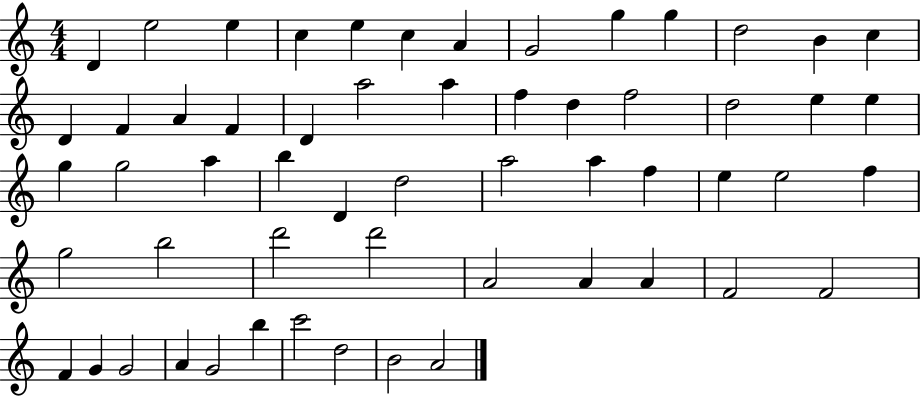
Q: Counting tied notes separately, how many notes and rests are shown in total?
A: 57